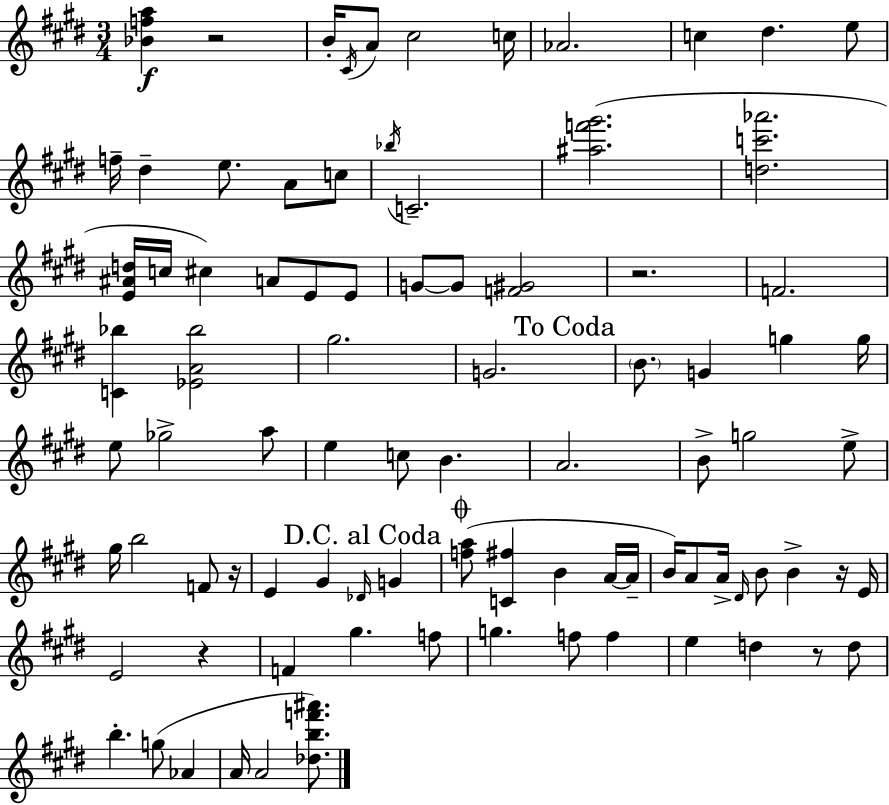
[Bb4,F5,A5]/q R/h B4/s {C#4/s} A4/e C#5/h C5/s Ab4/h. C5/q D#5/q. E5/e F5/s D#5/q E5/e. A4/e C5/e {Bb5/s} C4/h. [A#5,F6,G#6]/h. [D5,C6,Ab6]/h. [E4,A#4,D5]/s C5/s C#5/q A4/e E4/e E4/e G4/e G4/e [F4,G#4]/h R/h. F4/h. [C4,Bb5]/q [Eb4,A4,Bb5]/h G#5/h. G4/h. B4/e. G4/q G5/q G5/s E5/e Gb5/h A5/e E5/q C5/e B4/q. A4/h. B4/e G5/h E5/e G#5/s B5/h F4/e R/s E4/q G#4/q {Db4/s} G4/q [F5,A5]/e [C4,F#5]/q B4/q A4/s A4/s B4/s A4/e A4/s {D#4/s} B4/e B4/q R/s E4/s E4/h R/q F4/q G#5/q. F5/e G5/q. F5/e F5/q E5/q D5/q R/e D5/e B5/q. G5/e Ab4/q A4/s A4/h [Db5,B5,F6,A#6]/e.